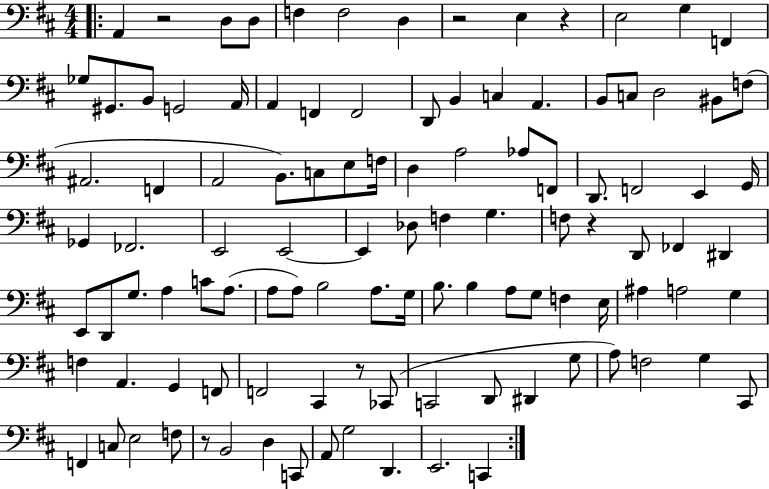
A2/q R/h D3/e D3/e F3/q F3/h D3/q R/h E3/q R/q E3/h G3/q F2/q Gb3/e G#2/e. B2/e G2/h A2/s A2/q F2/q F2/h D2/e B2/q C3/q A2/q. B2/e C3/e D3/h B#2/e F3/e A#2/h. F2/q A2/h B2/e. C3/e E3/e F3/s D3/q A3/h Ab3/e F2/e D2/e. F2/h E2/q G2/s Gb2/q Fb2/h. E2/h E2/h E2/q Db3/e F3/q G3/q. F3/e R/q D2/e Fb2/q D#2/q E2/e D2/e G3/e. A3/q C4/e A3/e. A3/e A3/e B3/h A3/e. G3/s B3/e. B3/q A3/e G3/e F3/q E3/s A#3/q A3/h G3/q F3/q A2/q. G2/q F2/e F2/h C#2/q R/e Cb2/e C2/h D2/e D#2/q G3/e A3/e F3/h G3/q C#2/e F2/q C3/e E3/h F3/e R/e B2/h D3/q C2/e A2/e G3/h D2/q. E2/h. C2/q